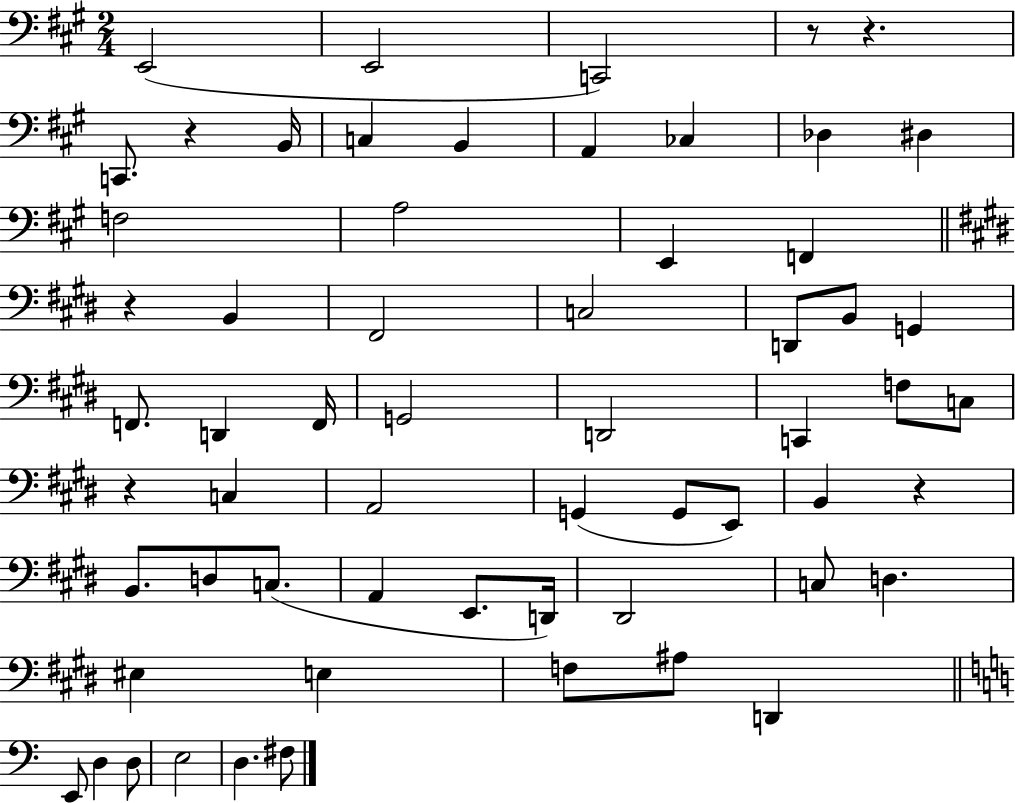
X:1
T:
M:2/4
L:1/8
K:A clef=bass
(E,,4 | E,,4 | =C,,4) | z z3 |
=C,,3/2 z2 B,,/2 | =C,2 B,,2 | A,,2 _C,2 | _D,2 ^D,2 |
=F,4 | A,4 | E,,2 =F,,2 ||
K:E clef=bass
z2 B,,2 | F,,4 | =C,4 | =D,, B,, =G,,2 |
=F,,3/2 =D,,2 =F,,/2 | =G,,4 | =D,,4 | =C,,2 =F, =C, |
z2 =C,2 | A,,4 | (=G,,2 =G,, E,,) | B,,2 z2 |
B,,3/2 =D, (=C,3/2 | A,,2 E,,3/2 =D,,/2) | D,,4 | =C, =D,3 |
^E,2 =E,2 | =F, ^A, =D,,2 ||
K:C clef=bass
E,, D,2 D, | E,4 | D,3 ^F, |]